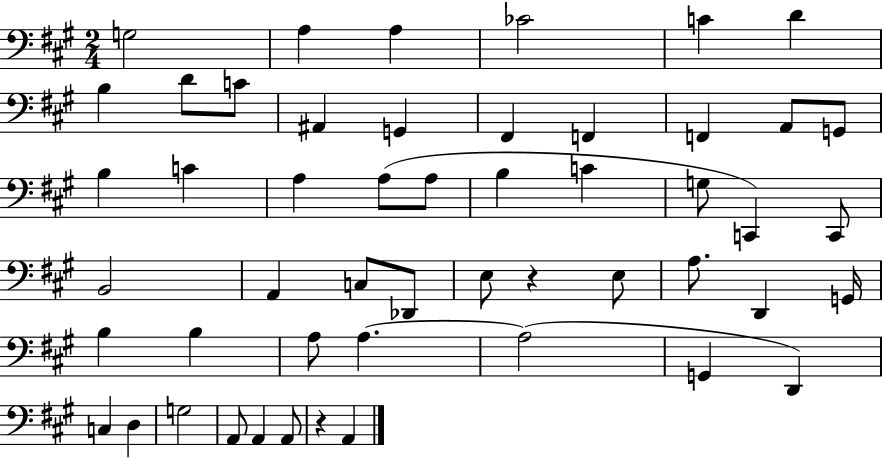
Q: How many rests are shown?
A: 2